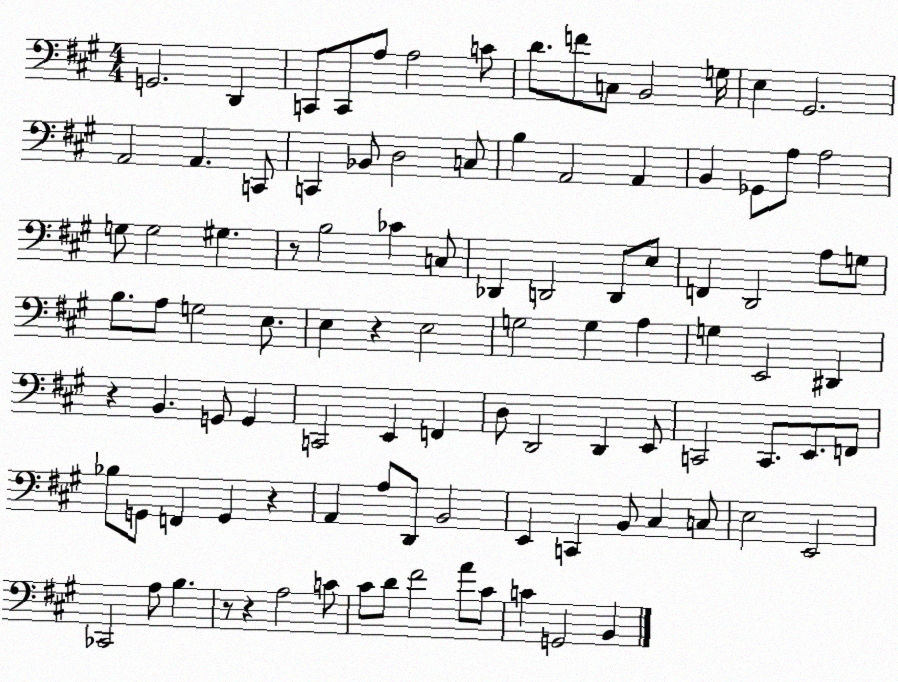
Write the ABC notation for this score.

X:1
T:
M:4/4
L:1/8
K:A clef=bass
=G,,6 D,,2 | =C,, =C,, A, A,4 =C | D3/2 =F =C, B,,4 =G,/2 | E,2 G,,6 |
A,,4 A,,3 =C,, | =C,,2 _B,, D,4 =C, | B,2 A,,4 A,,2 | B,,2 _G,, A, A,4 |
=G, =G,4 ^G,3 | z B,4 _C2 =C, | _D,,2 =D,,4 =D,, E, | =F,,2 D,,4 A, =G, |
B,3/2 A, =G,4 E,3/2 | E,2 z2 E,4 | =G,4 =G,2 A,2 | =G,2 E,,4 ^D,,2 |
z2 B,,3 =G,, =G,,2 | =C,,4 E,,2 =F,,2 | D, D,,4 D,,2 E,, | =C,,4 =C,,3/2 E,,3/2 =F,, |
_B, =G,, =F,,2 =G,,2 z2 | A,,2 A, D,, B,,4 | E,,2 =C,,2 B,, ^C,2 =C, | E,4 E,,4 |
_C,,4 A, B,3 | z z2 A,4 =C | C D F4 A C | =C2 =G,,4 B,,2 |]